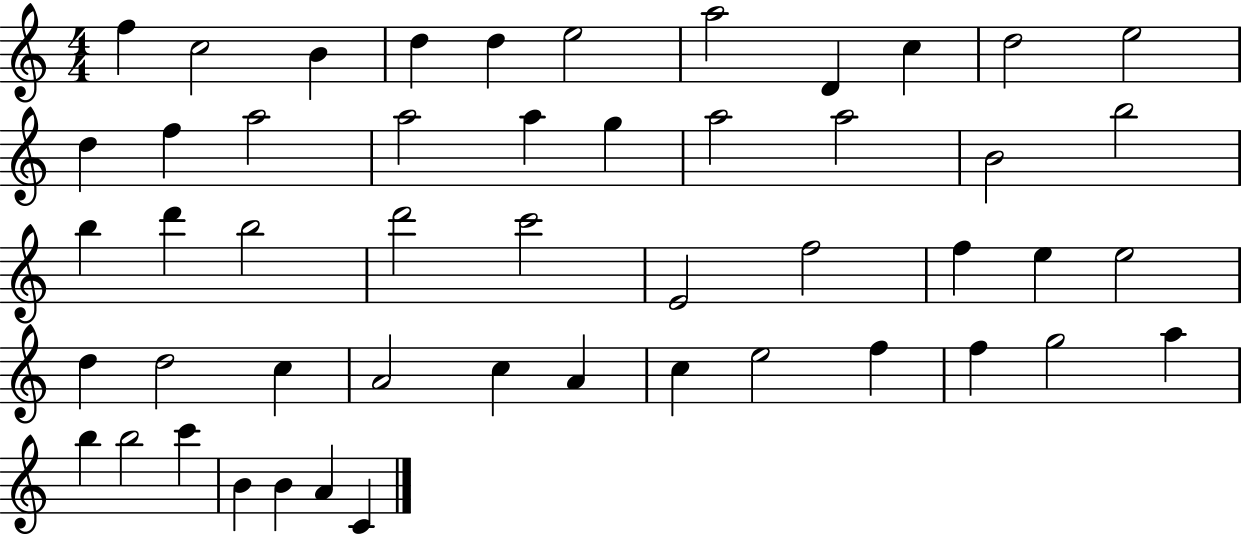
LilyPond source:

{
  \clef treble
  \numericTimeSignature
  \time 4/4
  \key c \major
  f''4 c''2 b'4 | d''4 d''4 e''2 | a''2 d'4 c''4 | d''2 e''2 | \break d''4 f''4 a''2 | a''2 a''4 g''4 | a''2 a''2 | b'2 b''2 | \break b''4 d'''4 b''2 | d'''2 c'''2 | e'2 f''2 | f''4 e''4 e''2 | \break d''4 d''2 c''4 | a'2 c''4 a'4 | c''4 e''2 f''4 | f''4 g''2 a''4 | \break b''4 b''2 c'''4 | b'4 b'4 a'4 c'4 | \bar "|."
}